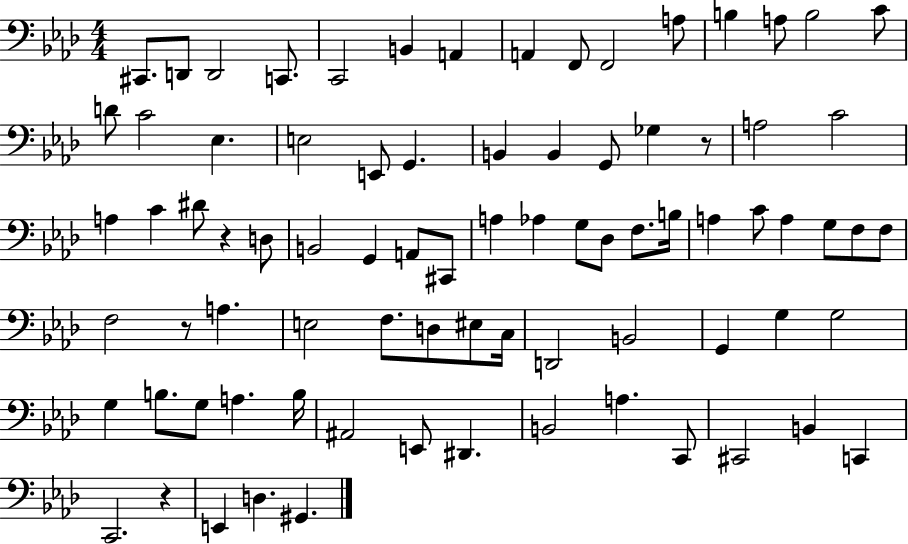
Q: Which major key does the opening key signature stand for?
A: Ab major